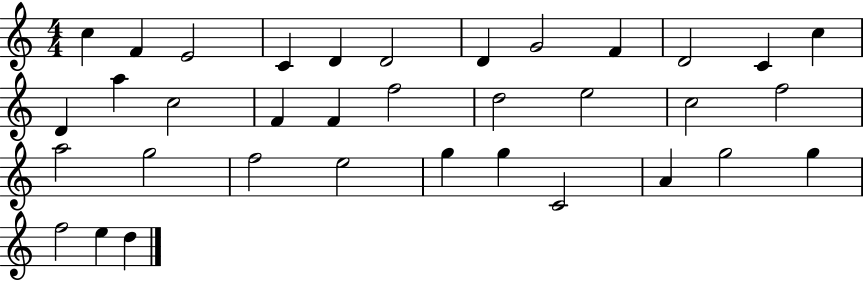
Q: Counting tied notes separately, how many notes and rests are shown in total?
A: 35